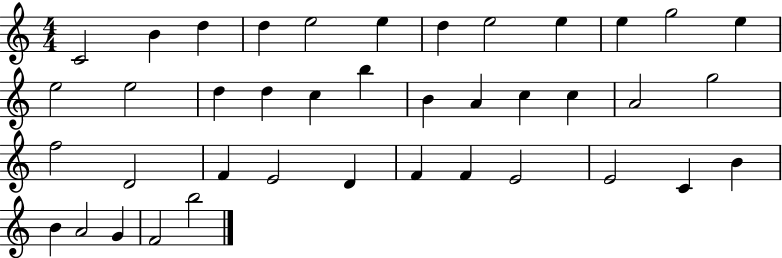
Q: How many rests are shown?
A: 0